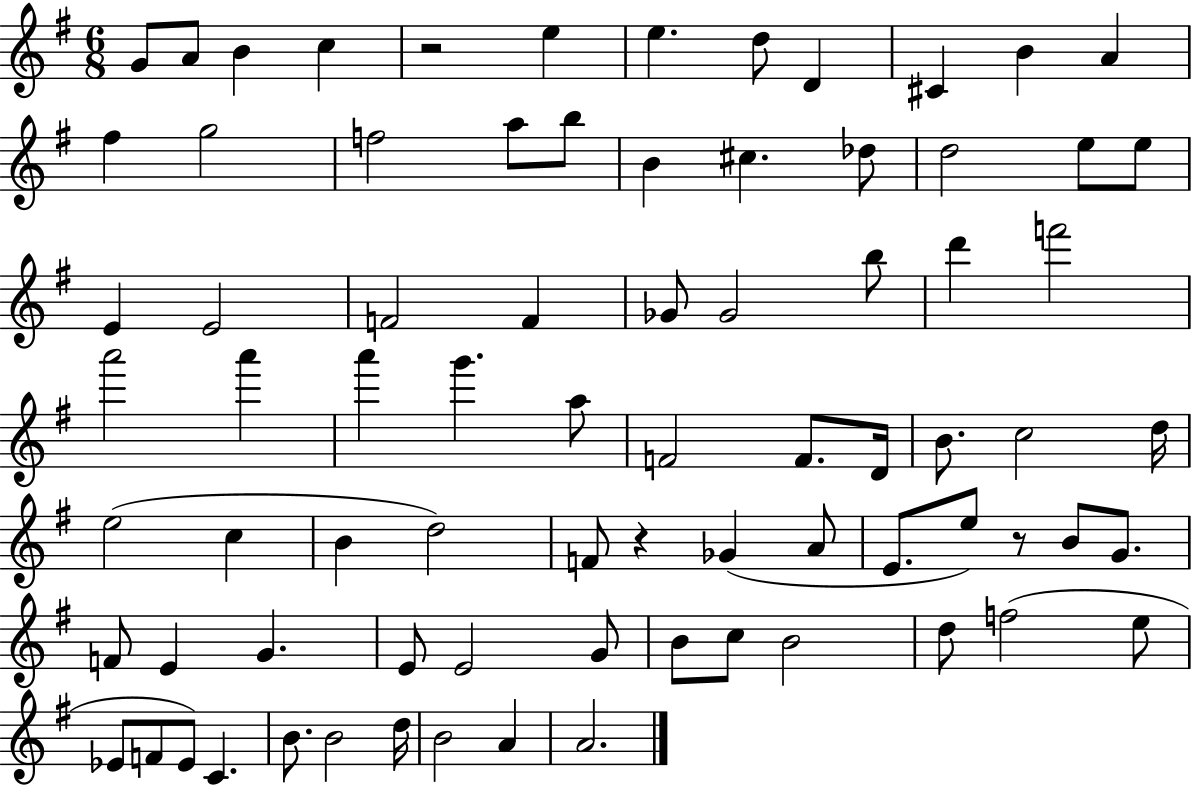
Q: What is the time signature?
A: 6/8